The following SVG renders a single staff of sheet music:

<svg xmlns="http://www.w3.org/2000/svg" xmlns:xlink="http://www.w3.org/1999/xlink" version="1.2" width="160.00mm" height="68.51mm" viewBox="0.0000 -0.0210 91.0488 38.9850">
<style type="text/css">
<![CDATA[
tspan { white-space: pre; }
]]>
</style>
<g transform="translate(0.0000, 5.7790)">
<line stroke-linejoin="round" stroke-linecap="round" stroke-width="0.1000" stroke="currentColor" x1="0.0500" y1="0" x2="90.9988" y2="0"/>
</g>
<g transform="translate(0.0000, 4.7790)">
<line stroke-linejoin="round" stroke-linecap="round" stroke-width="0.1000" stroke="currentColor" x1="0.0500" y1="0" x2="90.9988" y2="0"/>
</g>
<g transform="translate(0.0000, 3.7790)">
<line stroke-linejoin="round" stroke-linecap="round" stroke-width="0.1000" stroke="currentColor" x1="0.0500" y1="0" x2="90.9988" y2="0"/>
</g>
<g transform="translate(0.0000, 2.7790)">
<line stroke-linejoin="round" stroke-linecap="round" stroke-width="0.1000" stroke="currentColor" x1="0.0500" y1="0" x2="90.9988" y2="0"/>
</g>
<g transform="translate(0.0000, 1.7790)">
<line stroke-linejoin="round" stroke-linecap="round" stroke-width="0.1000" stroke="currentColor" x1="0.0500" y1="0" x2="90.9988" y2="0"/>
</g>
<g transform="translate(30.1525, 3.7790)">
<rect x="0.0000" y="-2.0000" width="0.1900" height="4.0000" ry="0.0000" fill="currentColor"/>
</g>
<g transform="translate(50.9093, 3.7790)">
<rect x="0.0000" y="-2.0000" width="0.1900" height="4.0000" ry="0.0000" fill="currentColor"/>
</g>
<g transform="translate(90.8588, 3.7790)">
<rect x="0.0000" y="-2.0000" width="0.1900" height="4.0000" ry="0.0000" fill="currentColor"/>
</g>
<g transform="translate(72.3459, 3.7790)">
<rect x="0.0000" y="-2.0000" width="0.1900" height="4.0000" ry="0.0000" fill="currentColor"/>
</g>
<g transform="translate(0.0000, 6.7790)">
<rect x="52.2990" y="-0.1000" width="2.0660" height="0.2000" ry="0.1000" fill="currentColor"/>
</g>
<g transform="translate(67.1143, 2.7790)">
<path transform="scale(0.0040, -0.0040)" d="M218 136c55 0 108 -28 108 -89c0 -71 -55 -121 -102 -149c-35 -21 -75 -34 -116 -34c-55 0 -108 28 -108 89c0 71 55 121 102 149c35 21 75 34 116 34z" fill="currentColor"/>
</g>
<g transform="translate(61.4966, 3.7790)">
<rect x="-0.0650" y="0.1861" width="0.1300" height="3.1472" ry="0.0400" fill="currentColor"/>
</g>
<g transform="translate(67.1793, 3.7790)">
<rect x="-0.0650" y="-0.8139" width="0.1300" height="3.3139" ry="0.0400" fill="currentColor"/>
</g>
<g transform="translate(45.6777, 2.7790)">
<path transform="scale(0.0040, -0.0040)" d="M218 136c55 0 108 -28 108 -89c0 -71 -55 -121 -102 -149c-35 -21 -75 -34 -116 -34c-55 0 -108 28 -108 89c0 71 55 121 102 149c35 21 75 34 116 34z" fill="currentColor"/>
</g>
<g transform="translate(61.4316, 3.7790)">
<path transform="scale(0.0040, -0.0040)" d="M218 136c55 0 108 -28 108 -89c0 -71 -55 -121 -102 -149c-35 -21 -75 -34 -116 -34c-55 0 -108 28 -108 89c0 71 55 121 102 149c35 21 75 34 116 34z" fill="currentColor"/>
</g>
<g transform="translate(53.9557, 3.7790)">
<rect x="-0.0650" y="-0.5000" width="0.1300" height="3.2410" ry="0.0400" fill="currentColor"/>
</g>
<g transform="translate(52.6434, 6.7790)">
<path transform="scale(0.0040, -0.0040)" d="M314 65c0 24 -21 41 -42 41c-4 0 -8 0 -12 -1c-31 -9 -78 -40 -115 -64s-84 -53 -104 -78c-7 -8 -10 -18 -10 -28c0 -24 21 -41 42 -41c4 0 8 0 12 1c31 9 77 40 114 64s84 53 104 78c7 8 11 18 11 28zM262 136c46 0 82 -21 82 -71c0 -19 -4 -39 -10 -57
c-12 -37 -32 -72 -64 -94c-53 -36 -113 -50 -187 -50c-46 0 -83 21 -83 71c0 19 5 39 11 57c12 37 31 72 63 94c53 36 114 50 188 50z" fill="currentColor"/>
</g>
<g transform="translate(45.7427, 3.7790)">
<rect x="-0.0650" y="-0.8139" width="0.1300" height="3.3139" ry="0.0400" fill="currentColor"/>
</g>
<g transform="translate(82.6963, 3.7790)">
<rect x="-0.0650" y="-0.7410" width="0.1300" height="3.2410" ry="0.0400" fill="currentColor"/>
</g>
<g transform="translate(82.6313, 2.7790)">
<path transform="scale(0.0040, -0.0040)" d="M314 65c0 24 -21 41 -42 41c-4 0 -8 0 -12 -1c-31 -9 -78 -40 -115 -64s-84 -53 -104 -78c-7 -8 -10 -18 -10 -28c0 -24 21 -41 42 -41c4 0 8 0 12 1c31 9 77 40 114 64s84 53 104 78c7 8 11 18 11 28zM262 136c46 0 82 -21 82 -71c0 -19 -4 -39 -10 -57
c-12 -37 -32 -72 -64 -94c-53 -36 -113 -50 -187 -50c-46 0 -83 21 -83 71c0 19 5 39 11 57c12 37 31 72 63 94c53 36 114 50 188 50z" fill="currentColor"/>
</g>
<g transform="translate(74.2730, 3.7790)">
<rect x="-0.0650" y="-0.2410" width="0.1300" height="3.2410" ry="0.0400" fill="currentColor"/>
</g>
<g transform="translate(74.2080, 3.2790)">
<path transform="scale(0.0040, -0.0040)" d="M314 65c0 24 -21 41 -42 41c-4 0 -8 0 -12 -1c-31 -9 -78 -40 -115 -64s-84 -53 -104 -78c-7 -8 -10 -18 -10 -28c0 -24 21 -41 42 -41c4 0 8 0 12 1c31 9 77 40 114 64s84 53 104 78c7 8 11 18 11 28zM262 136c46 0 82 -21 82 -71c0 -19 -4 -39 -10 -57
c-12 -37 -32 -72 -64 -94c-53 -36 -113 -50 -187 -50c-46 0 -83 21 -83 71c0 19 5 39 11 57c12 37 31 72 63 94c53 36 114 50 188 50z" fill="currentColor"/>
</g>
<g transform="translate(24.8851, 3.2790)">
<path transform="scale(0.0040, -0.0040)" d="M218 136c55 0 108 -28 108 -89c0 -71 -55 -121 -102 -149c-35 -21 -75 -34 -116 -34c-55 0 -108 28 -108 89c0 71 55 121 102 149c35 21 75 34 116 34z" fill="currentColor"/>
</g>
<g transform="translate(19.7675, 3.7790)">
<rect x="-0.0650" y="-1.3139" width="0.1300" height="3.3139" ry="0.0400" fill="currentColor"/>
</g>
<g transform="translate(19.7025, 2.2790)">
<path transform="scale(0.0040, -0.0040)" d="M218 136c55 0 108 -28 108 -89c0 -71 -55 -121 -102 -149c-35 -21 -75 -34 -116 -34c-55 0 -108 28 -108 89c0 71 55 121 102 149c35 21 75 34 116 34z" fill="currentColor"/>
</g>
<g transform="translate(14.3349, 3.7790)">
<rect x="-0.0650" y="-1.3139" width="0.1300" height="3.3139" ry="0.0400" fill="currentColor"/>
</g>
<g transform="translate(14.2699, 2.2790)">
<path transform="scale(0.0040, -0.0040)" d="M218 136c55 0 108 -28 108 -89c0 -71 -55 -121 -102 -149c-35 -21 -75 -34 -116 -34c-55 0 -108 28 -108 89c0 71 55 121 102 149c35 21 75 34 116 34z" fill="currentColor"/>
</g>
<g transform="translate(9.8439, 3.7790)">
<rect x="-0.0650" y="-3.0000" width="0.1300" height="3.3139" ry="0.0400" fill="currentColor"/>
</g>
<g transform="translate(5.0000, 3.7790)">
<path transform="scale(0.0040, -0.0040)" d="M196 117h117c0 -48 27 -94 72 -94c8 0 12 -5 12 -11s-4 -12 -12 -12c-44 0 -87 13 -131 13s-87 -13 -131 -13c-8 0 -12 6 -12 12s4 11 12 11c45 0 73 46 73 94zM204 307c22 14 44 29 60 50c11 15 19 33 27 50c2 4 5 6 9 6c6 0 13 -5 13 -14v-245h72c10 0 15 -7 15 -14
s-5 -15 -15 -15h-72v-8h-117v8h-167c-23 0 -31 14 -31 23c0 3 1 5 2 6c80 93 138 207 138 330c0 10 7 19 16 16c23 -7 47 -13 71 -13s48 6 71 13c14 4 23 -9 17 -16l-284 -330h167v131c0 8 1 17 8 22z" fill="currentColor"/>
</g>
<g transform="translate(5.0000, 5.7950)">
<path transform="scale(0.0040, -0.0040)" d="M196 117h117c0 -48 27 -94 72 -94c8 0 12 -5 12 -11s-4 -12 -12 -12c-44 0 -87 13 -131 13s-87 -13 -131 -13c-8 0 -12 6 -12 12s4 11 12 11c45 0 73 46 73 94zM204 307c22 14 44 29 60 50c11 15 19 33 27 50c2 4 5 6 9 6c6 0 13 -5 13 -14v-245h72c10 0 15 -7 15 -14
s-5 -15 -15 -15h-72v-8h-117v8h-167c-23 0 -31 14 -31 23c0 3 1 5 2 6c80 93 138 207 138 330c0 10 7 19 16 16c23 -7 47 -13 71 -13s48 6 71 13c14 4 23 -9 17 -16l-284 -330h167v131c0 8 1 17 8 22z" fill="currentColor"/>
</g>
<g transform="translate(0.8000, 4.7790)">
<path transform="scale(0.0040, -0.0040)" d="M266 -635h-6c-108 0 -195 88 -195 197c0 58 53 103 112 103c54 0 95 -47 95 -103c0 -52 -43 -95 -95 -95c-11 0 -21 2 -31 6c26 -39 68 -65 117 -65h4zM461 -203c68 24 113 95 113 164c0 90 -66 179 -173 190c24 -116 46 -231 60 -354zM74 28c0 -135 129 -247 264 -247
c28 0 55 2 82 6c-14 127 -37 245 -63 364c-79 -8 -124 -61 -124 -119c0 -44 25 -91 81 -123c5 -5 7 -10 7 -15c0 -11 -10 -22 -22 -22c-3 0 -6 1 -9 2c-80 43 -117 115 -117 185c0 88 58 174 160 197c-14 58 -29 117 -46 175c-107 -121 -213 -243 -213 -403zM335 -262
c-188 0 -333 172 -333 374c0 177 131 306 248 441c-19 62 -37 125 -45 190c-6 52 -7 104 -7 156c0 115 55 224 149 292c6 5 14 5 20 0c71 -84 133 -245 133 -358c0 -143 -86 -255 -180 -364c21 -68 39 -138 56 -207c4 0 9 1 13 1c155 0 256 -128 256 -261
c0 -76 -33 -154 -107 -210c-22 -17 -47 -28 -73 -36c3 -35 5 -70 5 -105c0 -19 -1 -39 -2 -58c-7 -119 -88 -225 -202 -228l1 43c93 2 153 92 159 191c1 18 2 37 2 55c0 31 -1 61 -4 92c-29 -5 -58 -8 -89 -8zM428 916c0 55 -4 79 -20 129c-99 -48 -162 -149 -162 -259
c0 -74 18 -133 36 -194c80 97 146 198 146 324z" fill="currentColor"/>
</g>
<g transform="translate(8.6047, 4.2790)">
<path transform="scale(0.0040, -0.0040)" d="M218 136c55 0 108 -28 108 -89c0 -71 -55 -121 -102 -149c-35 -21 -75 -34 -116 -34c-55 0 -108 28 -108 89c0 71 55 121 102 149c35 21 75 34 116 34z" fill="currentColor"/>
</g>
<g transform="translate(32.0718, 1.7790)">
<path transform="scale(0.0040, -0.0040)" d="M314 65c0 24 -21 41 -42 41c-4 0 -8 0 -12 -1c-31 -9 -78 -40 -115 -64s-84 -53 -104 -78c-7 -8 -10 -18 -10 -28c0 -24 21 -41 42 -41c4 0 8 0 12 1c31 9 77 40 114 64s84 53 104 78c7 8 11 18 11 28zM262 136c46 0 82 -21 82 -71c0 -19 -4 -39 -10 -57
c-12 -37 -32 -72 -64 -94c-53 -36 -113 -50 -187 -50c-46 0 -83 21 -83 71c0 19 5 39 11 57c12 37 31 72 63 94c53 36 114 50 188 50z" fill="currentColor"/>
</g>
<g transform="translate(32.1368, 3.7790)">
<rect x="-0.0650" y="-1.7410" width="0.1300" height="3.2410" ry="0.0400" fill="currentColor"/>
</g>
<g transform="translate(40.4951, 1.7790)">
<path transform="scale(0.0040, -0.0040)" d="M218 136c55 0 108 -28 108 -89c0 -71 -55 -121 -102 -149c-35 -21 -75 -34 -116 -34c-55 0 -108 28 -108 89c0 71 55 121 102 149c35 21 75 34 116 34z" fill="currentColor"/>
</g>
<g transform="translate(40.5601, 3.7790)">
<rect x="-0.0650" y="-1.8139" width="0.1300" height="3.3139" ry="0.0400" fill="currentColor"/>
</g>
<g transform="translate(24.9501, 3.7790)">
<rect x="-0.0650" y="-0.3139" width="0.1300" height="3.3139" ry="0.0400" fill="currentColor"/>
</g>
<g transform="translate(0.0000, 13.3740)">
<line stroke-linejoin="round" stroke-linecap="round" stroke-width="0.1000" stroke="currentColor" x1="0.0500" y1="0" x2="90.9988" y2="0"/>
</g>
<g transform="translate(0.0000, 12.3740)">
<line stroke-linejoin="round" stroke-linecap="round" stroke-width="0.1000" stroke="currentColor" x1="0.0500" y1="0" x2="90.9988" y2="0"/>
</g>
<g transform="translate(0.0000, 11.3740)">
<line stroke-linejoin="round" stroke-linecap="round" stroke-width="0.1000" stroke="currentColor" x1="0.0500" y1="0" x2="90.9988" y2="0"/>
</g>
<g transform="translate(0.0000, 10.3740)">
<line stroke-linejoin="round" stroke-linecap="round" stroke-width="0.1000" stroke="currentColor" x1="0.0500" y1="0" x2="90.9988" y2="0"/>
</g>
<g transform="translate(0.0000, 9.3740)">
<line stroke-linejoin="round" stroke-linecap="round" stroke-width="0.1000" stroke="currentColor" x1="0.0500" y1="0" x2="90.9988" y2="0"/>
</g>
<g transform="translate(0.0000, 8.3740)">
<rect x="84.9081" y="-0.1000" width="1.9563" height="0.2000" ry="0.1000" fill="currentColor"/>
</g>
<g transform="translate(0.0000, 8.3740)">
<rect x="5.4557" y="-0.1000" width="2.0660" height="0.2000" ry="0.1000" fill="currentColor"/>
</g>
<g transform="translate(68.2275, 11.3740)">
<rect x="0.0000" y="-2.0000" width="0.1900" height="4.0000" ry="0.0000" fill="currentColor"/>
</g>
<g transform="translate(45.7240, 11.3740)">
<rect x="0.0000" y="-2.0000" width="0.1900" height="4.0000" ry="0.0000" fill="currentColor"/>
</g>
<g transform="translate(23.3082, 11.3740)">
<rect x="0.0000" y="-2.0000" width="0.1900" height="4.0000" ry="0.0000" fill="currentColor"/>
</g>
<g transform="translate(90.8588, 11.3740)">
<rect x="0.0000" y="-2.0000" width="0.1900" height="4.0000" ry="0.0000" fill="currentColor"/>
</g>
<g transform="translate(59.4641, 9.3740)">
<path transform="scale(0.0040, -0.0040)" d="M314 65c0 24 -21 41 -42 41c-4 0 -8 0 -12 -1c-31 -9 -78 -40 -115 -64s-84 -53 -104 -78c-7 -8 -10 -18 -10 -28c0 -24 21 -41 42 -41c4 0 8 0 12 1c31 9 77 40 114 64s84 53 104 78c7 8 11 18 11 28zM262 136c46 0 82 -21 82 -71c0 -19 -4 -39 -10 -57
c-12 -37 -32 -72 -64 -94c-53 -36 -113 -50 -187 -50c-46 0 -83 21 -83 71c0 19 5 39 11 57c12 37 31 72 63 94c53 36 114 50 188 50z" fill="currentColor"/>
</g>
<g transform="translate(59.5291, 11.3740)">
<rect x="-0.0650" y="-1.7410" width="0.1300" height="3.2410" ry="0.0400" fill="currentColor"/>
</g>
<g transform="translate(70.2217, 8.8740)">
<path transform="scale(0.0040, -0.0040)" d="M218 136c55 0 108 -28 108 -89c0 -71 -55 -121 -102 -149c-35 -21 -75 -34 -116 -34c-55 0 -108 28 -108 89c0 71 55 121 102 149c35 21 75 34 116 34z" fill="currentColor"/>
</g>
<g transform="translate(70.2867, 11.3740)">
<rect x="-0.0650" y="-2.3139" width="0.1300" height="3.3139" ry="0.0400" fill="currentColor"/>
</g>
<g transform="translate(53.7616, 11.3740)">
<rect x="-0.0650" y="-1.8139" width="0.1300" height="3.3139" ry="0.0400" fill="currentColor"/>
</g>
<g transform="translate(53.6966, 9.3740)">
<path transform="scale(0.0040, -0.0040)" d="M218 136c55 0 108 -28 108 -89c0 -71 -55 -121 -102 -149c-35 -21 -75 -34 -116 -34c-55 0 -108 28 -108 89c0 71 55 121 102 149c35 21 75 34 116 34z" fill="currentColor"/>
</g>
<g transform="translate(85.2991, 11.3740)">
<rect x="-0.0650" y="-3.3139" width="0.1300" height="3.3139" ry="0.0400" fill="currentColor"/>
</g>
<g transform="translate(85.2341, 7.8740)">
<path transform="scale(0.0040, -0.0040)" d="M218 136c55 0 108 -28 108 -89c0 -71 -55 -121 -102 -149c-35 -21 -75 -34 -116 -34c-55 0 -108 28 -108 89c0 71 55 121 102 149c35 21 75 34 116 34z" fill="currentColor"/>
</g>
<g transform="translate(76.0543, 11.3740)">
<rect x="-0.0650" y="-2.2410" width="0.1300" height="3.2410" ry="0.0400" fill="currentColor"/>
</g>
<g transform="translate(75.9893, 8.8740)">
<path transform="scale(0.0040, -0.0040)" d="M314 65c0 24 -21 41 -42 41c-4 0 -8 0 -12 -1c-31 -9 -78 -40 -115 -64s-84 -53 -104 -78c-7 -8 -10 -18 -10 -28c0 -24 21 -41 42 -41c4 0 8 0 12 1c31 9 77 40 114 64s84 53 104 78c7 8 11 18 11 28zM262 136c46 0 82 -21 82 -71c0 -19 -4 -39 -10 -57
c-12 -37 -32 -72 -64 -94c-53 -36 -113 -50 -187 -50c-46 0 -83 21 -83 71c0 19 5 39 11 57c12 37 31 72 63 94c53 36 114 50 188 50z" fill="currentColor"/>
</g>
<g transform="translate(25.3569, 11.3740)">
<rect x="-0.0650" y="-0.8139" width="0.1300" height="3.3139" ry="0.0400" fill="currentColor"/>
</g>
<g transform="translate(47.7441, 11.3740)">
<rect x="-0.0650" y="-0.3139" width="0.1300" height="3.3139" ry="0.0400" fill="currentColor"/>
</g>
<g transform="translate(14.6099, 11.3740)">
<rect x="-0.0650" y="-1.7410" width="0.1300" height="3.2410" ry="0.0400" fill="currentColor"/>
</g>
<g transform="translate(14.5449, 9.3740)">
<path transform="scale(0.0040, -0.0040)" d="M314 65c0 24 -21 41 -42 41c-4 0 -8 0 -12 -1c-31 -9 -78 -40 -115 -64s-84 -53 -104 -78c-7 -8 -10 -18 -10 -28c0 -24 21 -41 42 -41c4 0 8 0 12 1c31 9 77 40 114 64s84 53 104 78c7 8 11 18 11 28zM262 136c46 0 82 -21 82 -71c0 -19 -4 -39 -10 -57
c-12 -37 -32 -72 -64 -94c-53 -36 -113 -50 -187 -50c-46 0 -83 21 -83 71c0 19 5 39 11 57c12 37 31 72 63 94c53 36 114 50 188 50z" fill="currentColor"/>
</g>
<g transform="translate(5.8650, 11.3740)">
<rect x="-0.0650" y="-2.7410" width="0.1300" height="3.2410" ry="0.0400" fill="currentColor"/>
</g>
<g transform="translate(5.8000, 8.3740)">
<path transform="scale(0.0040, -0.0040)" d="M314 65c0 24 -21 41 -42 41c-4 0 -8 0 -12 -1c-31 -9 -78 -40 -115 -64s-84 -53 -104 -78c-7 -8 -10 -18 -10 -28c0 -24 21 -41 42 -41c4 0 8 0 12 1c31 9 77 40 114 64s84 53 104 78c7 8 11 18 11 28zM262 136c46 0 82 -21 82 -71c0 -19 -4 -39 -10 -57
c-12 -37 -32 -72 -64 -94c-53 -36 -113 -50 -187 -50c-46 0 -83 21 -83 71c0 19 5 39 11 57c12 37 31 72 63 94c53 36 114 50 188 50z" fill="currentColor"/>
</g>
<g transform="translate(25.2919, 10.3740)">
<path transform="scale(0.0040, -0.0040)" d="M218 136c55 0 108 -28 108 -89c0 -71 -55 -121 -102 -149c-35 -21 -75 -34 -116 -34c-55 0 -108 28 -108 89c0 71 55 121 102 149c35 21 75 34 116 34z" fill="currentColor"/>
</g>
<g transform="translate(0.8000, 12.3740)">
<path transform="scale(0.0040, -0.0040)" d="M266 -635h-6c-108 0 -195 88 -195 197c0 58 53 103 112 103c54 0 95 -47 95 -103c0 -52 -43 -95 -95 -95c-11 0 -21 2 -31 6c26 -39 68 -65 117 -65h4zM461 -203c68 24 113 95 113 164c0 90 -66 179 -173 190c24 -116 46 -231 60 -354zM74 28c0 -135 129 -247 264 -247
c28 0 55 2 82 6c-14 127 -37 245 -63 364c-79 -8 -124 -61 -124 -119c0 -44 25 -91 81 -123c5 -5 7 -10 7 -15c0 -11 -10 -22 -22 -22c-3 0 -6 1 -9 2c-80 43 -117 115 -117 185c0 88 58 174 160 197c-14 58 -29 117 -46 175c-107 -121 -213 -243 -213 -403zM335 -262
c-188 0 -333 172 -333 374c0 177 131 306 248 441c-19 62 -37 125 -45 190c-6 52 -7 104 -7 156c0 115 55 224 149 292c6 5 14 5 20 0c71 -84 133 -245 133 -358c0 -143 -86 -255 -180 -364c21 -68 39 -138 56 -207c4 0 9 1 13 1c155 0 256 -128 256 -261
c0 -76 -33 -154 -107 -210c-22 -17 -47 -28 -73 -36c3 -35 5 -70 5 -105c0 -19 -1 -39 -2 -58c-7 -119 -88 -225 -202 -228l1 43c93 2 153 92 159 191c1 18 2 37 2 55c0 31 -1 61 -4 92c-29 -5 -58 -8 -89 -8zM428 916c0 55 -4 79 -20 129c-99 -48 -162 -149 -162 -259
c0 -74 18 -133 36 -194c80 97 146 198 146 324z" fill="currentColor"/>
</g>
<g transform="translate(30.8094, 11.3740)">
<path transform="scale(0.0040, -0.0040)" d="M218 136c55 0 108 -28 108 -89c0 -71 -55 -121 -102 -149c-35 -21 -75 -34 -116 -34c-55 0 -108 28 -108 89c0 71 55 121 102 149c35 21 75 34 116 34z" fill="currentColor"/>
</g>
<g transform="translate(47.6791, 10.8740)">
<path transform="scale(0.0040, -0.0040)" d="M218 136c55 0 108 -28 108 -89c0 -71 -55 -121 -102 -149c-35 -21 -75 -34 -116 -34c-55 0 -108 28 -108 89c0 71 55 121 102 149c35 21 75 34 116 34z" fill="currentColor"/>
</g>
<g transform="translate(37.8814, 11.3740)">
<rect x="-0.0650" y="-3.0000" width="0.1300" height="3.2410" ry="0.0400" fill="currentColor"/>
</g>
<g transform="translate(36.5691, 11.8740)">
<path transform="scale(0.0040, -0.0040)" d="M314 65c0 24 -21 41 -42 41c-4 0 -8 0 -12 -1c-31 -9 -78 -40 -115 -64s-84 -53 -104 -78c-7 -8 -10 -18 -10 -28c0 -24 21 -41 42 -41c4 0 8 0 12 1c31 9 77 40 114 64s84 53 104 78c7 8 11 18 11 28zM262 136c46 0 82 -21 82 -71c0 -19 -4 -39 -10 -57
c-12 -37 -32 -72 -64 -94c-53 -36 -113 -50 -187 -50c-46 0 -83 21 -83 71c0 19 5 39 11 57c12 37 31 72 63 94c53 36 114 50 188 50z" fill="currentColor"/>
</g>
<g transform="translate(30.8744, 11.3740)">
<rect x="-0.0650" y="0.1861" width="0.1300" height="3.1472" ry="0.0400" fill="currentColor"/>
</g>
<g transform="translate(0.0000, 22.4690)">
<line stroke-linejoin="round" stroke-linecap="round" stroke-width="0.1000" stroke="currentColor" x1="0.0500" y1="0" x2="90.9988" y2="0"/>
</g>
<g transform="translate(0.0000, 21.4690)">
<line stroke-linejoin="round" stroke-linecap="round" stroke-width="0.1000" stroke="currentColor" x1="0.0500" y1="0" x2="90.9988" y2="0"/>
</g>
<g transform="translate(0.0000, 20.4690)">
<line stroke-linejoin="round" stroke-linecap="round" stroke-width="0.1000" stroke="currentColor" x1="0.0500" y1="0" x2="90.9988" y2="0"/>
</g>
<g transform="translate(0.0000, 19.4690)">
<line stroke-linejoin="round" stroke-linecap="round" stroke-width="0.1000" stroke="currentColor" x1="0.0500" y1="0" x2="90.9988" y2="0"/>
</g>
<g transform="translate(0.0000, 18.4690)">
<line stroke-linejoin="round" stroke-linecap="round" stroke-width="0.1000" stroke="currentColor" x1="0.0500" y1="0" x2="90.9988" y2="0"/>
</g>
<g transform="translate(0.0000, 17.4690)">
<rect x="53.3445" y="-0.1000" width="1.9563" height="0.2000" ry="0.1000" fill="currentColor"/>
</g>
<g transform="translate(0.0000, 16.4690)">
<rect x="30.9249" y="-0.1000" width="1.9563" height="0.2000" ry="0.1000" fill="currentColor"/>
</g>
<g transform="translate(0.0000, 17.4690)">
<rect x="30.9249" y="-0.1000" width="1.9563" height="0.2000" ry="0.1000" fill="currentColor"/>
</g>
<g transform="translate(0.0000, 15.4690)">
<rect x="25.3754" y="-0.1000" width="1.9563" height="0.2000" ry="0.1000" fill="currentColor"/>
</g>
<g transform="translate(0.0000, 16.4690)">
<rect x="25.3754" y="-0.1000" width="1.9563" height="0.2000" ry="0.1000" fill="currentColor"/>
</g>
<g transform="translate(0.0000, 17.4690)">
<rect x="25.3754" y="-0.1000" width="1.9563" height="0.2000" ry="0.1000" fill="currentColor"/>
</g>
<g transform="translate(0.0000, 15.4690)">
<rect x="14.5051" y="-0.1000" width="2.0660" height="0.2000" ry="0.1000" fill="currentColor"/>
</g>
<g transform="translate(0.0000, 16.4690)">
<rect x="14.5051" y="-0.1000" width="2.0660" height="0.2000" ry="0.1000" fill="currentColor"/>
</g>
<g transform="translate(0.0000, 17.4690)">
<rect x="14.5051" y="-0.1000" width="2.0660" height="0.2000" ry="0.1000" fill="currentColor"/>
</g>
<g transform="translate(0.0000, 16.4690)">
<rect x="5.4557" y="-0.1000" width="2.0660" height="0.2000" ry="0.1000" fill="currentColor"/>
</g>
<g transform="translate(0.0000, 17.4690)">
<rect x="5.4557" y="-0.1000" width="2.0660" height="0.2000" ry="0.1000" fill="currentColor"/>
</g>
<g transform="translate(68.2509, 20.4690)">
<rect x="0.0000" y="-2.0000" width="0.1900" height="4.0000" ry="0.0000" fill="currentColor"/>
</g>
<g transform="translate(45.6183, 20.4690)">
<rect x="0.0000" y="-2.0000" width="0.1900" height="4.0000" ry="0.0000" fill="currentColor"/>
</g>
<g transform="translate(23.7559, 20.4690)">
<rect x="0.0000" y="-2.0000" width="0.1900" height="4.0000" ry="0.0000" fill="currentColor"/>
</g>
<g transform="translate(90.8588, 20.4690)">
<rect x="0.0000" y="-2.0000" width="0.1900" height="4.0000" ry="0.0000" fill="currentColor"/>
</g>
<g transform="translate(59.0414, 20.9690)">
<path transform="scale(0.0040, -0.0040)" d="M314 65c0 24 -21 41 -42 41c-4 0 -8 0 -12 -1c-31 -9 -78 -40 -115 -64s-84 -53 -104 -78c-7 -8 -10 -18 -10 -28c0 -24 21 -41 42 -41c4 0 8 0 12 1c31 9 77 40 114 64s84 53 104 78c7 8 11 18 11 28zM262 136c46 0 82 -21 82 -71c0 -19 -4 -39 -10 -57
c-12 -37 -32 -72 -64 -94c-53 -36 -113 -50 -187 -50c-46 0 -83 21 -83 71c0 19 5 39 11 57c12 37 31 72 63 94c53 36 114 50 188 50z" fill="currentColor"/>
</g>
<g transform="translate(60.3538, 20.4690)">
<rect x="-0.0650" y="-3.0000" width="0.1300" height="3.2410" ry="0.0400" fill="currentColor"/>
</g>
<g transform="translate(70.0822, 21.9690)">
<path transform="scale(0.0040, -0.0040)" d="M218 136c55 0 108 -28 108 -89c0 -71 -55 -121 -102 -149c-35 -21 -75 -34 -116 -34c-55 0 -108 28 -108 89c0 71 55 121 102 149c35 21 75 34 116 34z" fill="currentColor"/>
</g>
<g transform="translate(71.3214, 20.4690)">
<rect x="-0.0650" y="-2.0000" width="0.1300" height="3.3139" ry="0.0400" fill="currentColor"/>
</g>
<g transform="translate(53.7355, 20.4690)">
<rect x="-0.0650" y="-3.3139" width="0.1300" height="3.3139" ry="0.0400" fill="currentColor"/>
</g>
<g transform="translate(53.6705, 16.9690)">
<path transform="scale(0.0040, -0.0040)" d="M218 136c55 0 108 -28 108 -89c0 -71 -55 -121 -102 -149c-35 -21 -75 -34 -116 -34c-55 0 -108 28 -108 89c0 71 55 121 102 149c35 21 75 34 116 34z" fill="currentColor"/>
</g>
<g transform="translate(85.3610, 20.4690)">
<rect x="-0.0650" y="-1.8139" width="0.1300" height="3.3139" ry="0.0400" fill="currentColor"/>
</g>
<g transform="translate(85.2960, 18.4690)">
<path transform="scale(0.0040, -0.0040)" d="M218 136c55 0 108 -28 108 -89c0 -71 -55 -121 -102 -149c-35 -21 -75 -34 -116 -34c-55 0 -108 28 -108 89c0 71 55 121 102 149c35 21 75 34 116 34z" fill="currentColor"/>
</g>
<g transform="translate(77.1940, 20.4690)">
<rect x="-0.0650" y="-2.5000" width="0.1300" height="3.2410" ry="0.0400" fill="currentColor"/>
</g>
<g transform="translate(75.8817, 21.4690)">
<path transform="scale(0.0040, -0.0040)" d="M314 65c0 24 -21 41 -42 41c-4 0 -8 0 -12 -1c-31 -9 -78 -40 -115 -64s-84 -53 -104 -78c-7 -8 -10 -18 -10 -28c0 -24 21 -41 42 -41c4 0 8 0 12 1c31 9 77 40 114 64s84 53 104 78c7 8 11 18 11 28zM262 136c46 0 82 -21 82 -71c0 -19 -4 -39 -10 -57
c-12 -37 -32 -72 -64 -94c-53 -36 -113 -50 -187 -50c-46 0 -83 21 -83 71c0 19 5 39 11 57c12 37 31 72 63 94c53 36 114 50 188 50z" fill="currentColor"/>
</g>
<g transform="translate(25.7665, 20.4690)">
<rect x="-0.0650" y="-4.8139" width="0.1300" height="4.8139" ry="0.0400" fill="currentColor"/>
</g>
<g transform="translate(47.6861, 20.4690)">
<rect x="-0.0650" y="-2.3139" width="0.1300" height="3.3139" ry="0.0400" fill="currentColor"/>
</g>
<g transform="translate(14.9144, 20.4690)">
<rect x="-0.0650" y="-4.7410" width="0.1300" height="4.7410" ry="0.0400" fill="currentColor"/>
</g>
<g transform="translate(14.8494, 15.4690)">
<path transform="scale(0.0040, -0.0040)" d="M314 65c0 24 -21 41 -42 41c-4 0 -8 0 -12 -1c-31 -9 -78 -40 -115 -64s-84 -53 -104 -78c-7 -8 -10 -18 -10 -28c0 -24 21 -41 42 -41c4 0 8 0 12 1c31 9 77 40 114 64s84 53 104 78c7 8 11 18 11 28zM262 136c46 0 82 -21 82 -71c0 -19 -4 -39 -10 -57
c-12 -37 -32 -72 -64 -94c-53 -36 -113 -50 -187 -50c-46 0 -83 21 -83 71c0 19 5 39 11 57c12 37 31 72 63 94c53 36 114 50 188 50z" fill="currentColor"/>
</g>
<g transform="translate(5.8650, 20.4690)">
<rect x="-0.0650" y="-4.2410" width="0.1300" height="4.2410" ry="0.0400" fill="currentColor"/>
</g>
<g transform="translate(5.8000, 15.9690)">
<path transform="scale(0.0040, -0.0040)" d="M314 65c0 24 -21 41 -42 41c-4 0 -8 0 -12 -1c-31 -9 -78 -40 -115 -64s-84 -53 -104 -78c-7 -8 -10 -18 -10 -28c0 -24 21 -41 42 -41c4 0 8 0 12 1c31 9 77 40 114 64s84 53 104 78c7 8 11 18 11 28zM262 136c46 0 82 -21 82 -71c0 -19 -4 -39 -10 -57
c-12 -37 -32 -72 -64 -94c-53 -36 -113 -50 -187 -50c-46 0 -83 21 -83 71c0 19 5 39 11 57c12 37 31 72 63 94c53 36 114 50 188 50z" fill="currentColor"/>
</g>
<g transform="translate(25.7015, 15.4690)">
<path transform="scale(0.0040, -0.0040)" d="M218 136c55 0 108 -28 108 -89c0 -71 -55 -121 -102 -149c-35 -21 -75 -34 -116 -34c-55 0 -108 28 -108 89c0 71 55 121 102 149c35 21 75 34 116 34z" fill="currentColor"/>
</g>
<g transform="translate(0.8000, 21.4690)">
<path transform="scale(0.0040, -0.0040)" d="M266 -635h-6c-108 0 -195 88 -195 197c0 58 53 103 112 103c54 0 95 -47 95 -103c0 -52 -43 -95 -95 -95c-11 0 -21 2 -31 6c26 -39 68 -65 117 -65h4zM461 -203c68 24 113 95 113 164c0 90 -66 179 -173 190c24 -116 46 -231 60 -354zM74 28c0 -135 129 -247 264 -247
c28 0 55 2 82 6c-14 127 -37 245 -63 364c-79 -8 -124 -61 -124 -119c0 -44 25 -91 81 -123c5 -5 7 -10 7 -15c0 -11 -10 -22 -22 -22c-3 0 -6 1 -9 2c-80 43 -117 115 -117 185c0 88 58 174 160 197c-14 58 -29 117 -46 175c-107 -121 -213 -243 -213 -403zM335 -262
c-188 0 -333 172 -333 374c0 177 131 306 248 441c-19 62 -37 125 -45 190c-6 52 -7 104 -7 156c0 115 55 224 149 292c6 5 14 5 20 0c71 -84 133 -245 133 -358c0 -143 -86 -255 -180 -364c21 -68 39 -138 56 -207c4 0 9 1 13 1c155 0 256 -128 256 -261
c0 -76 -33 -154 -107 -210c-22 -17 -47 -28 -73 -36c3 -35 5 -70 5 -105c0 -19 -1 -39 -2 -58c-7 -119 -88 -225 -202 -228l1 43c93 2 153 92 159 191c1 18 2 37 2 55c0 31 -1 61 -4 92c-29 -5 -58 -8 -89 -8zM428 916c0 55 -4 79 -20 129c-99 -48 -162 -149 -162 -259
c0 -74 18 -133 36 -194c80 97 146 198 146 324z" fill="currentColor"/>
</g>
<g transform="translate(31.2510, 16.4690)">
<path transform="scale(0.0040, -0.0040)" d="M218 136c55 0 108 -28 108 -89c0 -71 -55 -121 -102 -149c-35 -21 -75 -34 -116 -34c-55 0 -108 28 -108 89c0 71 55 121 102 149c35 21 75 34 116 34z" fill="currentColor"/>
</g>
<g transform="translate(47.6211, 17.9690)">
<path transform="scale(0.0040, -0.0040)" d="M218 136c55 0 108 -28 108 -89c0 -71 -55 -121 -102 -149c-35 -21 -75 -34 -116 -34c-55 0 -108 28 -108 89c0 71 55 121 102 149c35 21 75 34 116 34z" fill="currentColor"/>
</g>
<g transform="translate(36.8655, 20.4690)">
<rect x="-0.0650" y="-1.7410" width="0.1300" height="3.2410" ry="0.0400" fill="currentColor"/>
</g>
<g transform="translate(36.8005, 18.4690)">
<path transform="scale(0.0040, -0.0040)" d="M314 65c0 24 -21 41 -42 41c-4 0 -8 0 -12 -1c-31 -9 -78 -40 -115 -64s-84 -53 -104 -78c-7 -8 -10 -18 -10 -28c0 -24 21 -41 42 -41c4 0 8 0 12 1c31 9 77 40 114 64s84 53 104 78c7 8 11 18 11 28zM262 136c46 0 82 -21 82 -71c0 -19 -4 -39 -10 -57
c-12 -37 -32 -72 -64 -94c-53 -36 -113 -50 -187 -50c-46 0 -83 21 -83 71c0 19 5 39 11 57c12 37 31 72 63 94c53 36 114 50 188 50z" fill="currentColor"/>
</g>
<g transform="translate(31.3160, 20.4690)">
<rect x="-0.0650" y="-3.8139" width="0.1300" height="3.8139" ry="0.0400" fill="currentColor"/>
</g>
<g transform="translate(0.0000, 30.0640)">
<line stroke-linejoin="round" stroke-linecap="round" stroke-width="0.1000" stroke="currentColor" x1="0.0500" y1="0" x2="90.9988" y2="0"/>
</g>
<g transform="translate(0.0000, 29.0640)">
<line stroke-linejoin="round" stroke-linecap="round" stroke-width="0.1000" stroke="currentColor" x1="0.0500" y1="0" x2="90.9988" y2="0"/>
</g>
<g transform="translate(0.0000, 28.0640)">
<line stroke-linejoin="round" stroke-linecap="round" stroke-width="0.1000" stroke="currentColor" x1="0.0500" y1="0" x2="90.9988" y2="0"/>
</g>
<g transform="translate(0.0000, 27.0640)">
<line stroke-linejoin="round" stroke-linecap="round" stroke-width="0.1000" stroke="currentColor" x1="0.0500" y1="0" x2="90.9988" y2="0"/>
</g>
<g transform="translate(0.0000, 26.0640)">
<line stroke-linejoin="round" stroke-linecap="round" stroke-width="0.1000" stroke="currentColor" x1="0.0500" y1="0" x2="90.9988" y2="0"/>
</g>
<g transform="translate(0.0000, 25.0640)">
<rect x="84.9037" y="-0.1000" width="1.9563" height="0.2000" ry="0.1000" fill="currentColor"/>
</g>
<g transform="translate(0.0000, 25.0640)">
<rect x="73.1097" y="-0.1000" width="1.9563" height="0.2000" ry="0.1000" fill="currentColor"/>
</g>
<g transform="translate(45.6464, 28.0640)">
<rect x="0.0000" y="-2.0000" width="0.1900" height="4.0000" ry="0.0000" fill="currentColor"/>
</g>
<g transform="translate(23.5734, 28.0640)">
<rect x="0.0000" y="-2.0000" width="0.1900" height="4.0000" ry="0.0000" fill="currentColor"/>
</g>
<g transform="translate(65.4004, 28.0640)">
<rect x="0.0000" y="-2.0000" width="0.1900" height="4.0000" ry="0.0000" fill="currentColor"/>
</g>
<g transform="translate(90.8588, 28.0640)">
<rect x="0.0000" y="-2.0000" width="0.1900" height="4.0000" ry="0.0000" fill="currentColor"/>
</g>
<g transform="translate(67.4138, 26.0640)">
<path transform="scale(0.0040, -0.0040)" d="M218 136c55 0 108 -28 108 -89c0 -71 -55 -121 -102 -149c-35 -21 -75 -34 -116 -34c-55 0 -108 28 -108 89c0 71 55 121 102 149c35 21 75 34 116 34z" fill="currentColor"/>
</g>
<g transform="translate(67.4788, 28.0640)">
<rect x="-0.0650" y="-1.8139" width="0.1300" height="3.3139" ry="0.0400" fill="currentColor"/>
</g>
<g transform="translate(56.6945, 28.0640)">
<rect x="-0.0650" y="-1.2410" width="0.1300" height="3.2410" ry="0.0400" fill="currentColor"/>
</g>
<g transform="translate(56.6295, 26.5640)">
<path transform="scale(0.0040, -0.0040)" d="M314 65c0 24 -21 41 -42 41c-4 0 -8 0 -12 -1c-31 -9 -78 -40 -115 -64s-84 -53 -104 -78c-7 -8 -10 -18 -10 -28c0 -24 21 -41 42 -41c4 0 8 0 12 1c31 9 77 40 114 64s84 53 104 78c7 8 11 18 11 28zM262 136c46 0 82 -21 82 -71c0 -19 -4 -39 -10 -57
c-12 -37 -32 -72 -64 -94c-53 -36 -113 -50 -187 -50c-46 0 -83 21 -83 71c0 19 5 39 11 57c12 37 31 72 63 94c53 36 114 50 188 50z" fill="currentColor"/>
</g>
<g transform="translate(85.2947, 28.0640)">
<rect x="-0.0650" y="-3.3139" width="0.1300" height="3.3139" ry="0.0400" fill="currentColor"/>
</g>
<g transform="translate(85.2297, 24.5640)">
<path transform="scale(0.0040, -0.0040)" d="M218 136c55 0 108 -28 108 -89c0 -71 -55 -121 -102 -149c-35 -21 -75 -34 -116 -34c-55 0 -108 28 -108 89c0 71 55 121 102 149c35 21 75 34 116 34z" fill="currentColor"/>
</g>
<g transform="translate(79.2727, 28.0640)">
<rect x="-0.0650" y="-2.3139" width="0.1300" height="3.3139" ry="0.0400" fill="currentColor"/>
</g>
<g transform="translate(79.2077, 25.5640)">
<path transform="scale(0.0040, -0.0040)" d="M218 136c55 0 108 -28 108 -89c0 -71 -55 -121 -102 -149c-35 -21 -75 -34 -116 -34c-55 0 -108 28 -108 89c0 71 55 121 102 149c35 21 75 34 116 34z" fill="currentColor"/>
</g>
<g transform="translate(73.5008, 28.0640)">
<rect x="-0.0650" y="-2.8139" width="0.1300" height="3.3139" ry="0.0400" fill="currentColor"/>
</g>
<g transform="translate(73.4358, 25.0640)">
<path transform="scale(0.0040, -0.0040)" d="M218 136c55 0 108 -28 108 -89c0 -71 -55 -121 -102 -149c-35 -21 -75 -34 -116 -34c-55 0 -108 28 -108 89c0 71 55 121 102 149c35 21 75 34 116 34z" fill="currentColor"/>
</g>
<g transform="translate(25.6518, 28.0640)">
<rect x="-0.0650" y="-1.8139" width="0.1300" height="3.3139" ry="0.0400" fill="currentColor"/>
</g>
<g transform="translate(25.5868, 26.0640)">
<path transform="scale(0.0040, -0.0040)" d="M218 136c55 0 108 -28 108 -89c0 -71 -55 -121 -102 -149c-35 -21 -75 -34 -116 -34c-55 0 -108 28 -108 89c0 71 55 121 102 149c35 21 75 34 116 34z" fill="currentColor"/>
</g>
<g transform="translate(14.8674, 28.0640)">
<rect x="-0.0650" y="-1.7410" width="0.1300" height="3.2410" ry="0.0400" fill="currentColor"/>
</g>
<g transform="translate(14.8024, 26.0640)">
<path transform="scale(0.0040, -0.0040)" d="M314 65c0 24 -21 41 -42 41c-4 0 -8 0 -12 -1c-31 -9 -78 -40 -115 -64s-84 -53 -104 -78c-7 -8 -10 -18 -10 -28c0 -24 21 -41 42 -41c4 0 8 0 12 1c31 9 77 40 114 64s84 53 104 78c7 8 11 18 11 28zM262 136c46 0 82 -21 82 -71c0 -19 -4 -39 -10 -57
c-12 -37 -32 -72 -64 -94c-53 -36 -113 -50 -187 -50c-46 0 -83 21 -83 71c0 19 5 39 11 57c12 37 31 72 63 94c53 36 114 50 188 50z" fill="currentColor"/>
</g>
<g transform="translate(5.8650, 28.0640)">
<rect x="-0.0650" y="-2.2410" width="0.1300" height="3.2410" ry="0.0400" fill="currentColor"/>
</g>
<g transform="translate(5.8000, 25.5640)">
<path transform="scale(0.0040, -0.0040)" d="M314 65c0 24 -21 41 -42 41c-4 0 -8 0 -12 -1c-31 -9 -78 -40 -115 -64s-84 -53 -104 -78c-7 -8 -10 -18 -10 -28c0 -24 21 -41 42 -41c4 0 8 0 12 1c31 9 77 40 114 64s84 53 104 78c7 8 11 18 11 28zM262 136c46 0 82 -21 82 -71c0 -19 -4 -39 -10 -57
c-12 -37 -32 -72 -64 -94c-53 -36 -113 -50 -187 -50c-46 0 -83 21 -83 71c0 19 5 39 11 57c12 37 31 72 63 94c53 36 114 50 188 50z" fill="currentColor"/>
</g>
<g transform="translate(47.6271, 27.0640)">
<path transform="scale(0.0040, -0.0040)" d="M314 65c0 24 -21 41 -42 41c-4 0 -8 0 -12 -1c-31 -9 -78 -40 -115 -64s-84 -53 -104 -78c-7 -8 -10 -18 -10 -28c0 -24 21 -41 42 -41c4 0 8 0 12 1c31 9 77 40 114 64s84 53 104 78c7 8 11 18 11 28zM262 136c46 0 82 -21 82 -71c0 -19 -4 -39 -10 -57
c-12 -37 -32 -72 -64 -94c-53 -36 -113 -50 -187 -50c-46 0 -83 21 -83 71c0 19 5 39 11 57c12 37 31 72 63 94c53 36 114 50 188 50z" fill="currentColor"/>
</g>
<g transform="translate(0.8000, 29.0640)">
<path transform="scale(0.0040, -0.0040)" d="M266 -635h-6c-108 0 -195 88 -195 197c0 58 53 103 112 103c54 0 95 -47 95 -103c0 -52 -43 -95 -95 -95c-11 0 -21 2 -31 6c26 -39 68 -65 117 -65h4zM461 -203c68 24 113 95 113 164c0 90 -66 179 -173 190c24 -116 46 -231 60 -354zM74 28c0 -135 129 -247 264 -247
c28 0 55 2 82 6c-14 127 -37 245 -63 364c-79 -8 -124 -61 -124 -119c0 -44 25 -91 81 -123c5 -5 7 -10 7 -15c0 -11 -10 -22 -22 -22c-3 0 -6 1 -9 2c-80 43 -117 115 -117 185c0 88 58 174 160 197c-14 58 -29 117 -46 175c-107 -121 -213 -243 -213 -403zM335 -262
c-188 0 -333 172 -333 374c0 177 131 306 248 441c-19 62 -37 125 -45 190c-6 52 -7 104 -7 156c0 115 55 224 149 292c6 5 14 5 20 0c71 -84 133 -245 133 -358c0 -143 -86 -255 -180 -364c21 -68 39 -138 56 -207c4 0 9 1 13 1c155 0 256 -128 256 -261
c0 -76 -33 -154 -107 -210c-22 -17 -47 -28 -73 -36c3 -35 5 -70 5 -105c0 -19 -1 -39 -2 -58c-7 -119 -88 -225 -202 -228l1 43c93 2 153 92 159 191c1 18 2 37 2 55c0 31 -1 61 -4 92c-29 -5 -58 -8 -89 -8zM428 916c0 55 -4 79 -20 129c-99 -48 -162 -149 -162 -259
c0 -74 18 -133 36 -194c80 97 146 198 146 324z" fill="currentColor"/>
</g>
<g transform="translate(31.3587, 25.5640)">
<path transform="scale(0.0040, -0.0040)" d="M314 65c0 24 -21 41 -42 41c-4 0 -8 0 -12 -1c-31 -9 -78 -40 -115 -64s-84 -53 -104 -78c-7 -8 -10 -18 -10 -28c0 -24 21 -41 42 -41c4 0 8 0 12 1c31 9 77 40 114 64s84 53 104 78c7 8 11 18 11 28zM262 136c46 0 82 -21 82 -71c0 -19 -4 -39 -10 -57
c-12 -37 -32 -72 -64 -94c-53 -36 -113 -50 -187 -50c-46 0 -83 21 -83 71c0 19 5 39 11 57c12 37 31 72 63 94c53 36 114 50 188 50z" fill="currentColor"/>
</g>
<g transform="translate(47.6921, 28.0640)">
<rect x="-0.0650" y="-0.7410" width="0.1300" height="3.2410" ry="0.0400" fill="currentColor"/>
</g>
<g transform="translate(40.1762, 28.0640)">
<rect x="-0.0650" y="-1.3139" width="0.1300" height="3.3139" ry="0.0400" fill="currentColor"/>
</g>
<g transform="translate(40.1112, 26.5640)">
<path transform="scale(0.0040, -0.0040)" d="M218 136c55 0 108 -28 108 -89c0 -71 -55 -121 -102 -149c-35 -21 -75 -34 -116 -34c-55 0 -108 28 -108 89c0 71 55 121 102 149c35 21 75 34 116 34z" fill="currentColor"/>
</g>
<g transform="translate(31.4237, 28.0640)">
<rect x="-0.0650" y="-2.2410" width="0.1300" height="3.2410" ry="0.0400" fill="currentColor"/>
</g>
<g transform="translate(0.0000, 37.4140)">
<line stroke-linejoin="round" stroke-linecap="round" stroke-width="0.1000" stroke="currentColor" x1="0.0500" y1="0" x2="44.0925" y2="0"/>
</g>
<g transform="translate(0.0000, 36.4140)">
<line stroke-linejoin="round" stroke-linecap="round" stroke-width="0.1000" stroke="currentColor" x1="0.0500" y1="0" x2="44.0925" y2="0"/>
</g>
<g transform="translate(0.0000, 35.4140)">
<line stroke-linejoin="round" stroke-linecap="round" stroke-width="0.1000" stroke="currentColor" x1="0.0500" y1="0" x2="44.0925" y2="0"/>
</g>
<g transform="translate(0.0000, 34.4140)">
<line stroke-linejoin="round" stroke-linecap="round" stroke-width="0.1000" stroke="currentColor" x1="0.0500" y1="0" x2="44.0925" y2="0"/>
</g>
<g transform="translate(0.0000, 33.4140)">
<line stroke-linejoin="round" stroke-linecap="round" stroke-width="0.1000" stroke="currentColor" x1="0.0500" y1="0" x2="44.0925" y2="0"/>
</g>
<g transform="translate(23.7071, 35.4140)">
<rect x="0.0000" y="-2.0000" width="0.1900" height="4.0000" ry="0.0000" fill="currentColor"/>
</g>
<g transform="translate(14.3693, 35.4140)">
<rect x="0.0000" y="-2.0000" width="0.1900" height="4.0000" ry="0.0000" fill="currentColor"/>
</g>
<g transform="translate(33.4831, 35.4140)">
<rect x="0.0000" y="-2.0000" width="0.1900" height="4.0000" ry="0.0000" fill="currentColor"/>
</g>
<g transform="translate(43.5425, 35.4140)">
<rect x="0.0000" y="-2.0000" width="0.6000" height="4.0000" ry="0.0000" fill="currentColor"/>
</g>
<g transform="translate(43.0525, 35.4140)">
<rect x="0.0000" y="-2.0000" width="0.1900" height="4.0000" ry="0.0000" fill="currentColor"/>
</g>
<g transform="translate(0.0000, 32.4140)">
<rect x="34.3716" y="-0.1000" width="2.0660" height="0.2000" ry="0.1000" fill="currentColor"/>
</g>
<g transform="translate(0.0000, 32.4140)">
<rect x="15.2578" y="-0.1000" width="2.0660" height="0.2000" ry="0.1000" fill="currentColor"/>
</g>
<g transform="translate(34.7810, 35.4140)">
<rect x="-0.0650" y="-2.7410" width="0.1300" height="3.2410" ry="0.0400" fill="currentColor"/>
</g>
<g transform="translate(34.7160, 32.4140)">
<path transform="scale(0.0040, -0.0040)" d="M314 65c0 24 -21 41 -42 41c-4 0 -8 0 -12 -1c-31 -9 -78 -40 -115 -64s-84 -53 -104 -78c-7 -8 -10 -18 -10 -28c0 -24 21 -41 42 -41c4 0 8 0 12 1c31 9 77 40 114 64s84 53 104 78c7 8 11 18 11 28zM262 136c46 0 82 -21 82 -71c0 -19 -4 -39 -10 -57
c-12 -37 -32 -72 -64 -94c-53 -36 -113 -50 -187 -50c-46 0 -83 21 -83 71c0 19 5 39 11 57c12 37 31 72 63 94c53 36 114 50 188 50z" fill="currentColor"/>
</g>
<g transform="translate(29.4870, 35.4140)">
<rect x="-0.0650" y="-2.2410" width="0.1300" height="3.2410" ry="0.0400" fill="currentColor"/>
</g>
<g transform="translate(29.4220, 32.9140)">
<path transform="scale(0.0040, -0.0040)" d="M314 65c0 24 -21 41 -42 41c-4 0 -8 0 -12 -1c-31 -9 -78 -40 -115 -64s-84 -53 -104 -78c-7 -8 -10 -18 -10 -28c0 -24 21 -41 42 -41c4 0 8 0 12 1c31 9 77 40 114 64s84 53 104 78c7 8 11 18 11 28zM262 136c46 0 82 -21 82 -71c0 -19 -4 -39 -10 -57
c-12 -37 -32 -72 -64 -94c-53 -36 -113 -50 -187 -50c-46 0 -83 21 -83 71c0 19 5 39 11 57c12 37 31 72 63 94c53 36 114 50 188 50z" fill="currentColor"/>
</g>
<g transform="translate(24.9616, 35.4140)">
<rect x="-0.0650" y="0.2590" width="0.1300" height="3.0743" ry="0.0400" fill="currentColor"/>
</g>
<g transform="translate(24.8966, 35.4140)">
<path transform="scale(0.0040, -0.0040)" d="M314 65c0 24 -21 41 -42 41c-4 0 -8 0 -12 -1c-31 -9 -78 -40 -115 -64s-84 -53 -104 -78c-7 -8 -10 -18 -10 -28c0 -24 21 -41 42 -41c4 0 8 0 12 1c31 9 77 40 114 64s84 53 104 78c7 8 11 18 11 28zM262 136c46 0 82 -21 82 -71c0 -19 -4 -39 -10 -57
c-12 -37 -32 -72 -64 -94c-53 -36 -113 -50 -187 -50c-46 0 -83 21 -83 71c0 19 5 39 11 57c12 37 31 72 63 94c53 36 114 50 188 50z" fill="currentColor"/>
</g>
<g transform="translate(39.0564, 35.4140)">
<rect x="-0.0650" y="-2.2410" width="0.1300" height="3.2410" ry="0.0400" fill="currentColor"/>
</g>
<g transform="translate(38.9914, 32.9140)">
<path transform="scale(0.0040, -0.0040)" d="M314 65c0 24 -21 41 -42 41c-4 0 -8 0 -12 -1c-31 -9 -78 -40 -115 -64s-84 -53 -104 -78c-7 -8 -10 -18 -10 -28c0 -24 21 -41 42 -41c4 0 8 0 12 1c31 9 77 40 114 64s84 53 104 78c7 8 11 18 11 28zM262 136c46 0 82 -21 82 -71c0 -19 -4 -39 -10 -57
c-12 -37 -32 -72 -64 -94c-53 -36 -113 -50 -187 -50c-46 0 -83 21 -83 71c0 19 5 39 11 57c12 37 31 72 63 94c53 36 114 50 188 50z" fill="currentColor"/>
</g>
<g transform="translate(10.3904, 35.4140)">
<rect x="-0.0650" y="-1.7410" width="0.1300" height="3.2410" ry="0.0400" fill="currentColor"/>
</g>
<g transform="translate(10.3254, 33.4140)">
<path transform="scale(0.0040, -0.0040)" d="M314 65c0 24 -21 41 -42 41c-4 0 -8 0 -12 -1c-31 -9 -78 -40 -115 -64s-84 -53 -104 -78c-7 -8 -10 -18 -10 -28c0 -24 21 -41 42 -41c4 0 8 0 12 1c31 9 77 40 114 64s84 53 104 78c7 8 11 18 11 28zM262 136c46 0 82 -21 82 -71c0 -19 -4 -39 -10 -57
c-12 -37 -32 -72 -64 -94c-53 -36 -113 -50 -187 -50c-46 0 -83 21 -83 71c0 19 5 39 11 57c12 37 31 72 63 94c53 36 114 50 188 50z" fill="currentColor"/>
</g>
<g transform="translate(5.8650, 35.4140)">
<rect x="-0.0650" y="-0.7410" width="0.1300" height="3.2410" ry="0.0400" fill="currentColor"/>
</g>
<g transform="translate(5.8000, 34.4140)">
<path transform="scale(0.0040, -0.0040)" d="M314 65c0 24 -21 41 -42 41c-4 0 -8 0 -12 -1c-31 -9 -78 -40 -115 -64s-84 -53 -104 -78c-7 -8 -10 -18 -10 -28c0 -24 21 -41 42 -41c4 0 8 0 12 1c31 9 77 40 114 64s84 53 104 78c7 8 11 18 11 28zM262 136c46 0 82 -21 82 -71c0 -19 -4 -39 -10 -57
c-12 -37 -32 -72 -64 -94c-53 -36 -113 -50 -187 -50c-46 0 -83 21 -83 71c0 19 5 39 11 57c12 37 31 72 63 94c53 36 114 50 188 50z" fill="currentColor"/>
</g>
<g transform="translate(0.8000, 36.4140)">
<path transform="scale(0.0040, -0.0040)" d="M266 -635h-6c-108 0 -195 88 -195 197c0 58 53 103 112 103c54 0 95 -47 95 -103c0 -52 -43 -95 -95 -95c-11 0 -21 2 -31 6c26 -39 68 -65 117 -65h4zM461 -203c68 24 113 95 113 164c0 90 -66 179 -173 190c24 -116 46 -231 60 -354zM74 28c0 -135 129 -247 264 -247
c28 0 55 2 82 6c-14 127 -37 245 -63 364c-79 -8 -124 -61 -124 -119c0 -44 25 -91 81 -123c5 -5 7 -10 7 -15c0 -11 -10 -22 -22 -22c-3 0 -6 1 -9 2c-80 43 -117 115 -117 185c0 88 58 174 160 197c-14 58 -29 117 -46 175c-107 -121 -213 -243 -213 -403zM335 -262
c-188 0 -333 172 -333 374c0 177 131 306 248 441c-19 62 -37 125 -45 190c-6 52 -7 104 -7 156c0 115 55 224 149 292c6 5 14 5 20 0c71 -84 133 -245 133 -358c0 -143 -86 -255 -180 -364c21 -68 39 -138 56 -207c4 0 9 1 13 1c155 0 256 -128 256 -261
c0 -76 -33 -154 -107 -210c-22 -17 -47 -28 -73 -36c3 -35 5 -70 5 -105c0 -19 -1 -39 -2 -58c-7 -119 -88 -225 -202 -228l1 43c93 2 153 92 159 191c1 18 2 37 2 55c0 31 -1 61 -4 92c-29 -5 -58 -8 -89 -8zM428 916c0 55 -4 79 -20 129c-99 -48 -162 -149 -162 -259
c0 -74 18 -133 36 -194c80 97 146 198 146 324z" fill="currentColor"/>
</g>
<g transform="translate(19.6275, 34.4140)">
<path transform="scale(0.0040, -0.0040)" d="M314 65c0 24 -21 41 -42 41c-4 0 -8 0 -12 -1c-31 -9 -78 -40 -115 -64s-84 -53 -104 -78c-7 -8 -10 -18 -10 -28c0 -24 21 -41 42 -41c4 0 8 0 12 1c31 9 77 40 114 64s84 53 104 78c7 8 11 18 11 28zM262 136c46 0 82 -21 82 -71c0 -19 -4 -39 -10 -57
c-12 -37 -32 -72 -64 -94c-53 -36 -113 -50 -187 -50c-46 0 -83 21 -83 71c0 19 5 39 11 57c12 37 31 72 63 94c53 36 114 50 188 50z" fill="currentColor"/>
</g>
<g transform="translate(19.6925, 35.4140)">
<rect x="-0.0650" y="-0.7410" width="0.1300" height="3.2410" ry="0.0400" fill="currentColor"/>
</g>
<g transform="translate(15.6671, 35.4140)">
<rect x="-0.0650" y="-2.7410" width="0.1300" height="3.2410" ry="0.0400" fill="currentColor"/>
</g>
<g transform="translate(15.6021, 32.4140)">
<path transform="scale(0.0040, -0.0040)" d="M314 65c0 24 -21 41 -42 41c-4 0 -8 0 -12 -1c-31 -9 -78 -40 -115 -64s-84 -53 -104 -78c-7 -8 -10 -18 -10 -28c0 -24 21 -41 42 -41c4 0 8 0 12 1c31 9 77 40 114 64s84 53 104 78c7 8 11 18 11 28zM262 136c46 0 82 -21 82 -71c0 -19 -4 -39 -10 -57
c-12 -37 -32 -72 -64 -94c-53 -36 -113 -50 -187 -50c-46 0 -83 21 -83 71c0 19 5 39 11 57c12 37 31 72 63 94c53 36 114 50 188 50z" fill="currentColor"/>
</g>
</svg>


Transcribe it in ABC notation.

X:1
T:
M:4/4
L:1/8
K:C
A2 e2 e2 c2 | f4 f2 d2 | C4 B2 d2 | c4 d4 |
a4 f4 | d2 B2 A4 | c2 f2 f4 | g2 g4 b2 |
d'4 e'4 | e'2 c'2 f4 | g2 b2 A4 | F2 G4 f2 |
g4 f4 | f2 g4 e2 | d4 e4 | f2 a2 g2 b2 |
d4 f4 | a4 d4 | B4 g4 | a4 g4 |]